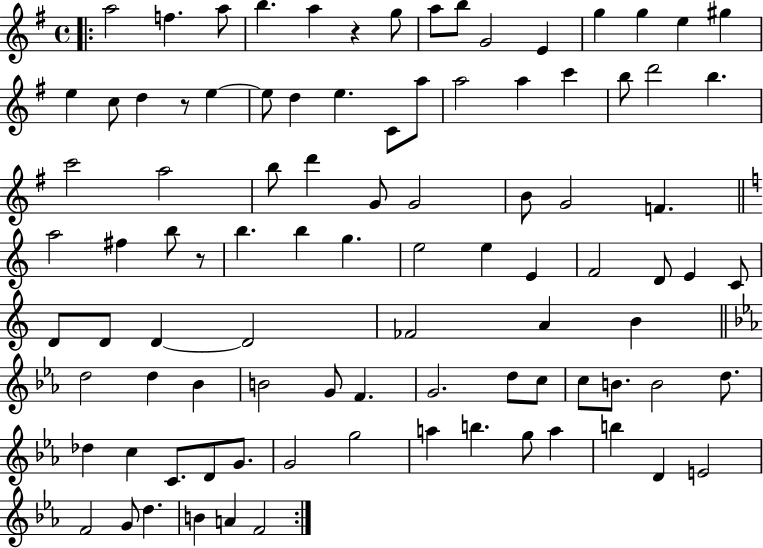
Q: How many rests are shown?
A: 3